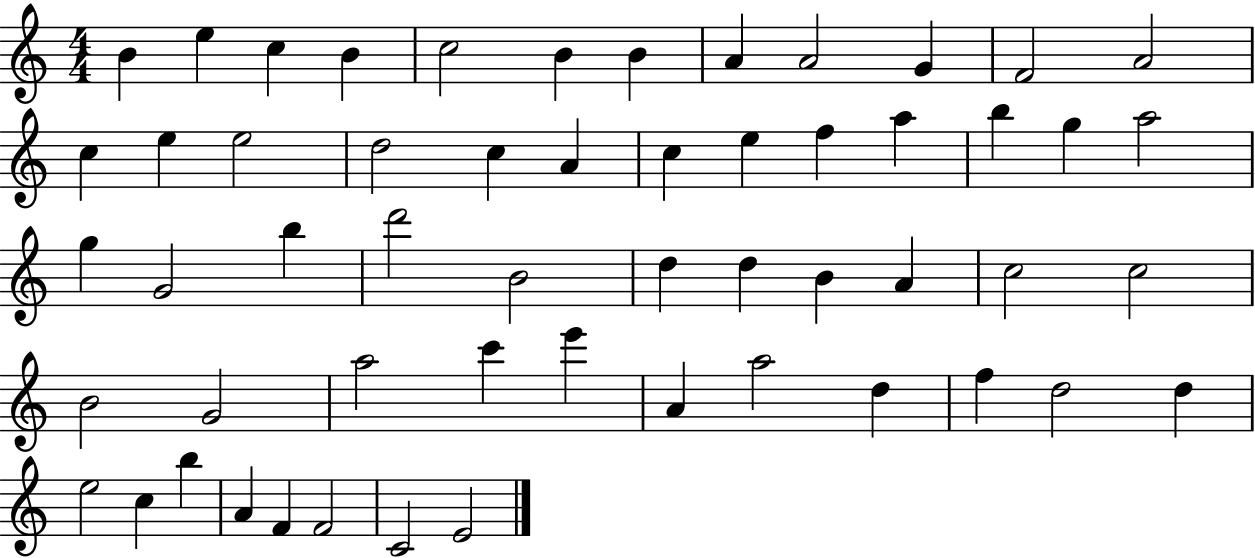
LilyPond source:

{
  \clef treble
  \numericTimeSignature
  \time 4/4
  \key c \major
  b'4 e''4 c''4 b'4 | c''2 b'4 b'4 | a'4 a'2 g'4 | f'2 a'2 | \break c''4 e''4 e''2 | d''2 c''4 a'4 | c''4 e''4 f''4 a''4 | b''4 g''4 a''2 | \break g''4 g'2 b''4 | d'''2 b'2 | d''4 d''4 b'4 a'4 | c''2 c''2 | \break b'2 g'2 | a''2 c'''4 e'''4 | a'4 a''2 d''4 | f''4 d''2 d''4 | \break e''2 c''4 b''4 | a'4 f'4 f'2 | c'2 e'2 | \bar "|."
}